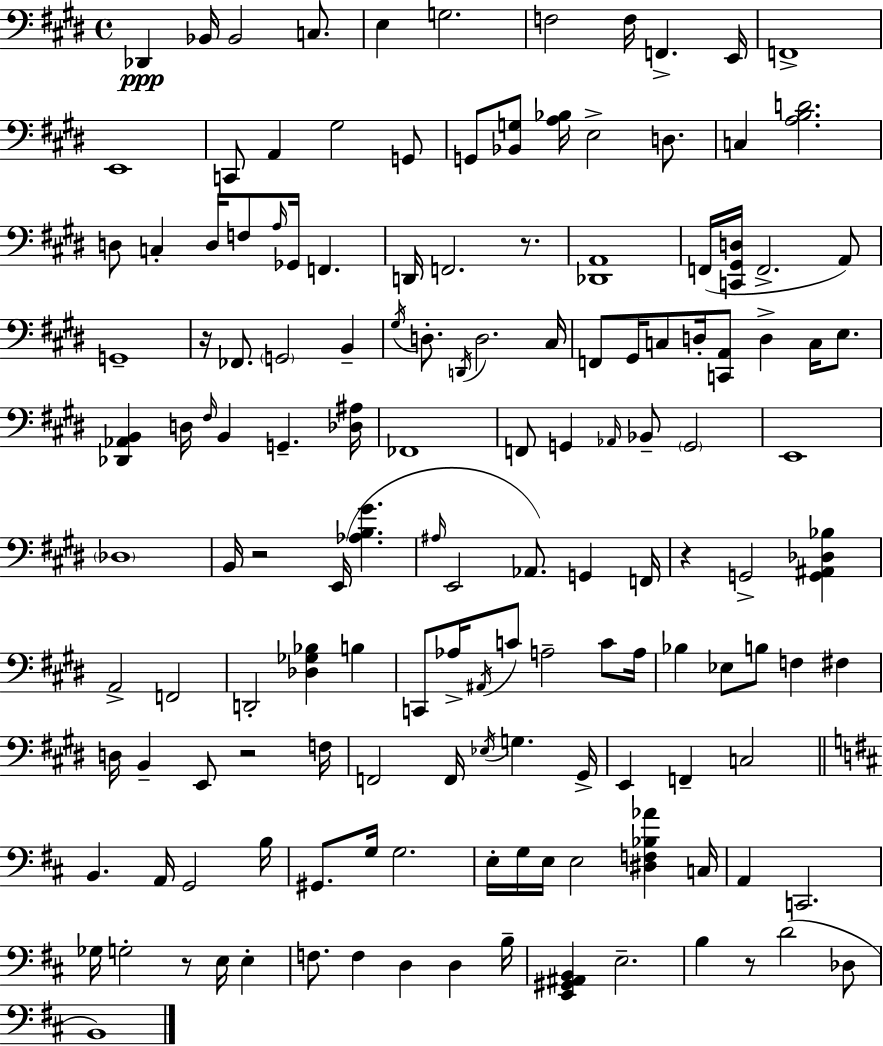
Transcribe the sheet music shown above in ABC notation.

X:1
T:
M:C
L:1/8
K:E clef=bass
!ppp!_D,,2 _B,,/2 _B,,4 =C,3/2 | E,2 =G,6 | =F,4 =F,/2 !accent!=F,,3 E,,/2 | !accent!=F,,8 |
E,,8 | =C,, A,,2 G,4 =G,, | =G,, [_B,,=G,] [A,_B,]/2 !accent!E,4 =D,3/2 | =C,2 [A,B,=D]6 |
=D, .=C,2 =D,/2 =F, {A,/2} _G,,/2 =F,,3 | =D,,/2 =F,,6 z3/2 | [_D,,A,,]8 | (=F,,/2 [=C,,G,,=D,]/2 !accent!=F,,6 A,,) |
!tenuto!=G,,8 | z/2 _F,,3/2 =G,,4 !tenuto!B,,2 | {/G,/2} .=D,3/2 {/=D,,/2} =D,6 C,/2 | =F,, G,,/2 =C, .=D,/2 [=C,,A,,] !accent!=D,2 =C,/2 E,3/2 |
[_D,,_A,,B,,]2 =D,/2 {F,/2} B,,2 !tenuto!=G,,3 [_D,^A,]/2 | _F,,8 | =F,, =G,,2 {_A,,/2} !tenuto!_B,, =G,,4 | E,,8 |
_D,8 | B,,/2 z4 (E,,/2 [_A,B,G]3 | {^A,/2} E,,4 _A,,3/2) =G,,2 =F,,/2 | z2 !accent!=G,,4 [=G,,^A,,_D,_B,]2 |
!accent!A,,4 =F,,4 | .=D,,4 [_D,_G,_B,]2 =B,2 | =C,, !accent!_A,/2 {/^A,,/2} =C !tenuto!=A,4 =C =A,/2 | _B,2 _E, =B, =F,2 ^F,2 |
=D,/2 !tenuto!B,,2 E,, z4 =F,/2 | =F,,4 =F,,/2 {/_E,/2} =G,3 !accent!^G,,/2 | E,,2 !tenuto!=F,,2 =C,4 ||
K:D clef=bass
B,,3 A,,/2 G,,4 B,/2 | ^G,,3/2 =G,/2 =G,6 | .E,/2 G,/2 E,/2 E,4 [^D,=F,_B,_A]2 =C,/2 | A,,2 =C,,6 |
_G,/2 .=G,4 z E,/2 .E,2 | =F,3/2 =F,2 D,2 D,2 !tenuto!B,/2 | [E,,^G,,^A,,B,,]2 !tenuto!E,6 | B,2 z (D4 _D, |
B,,8) |]